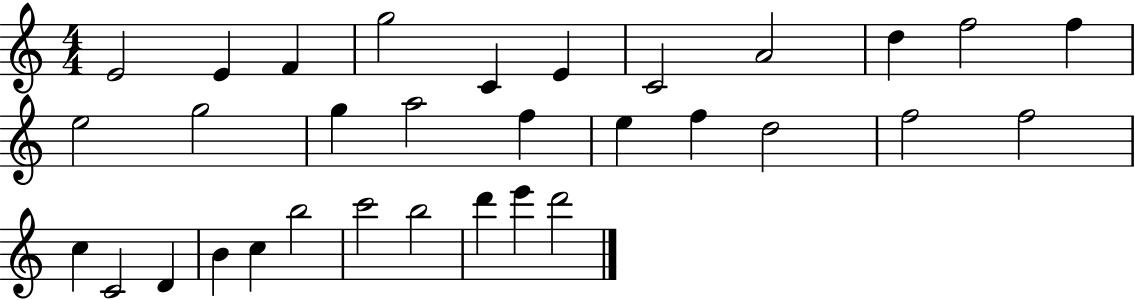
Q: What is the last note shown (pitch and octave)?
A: D6